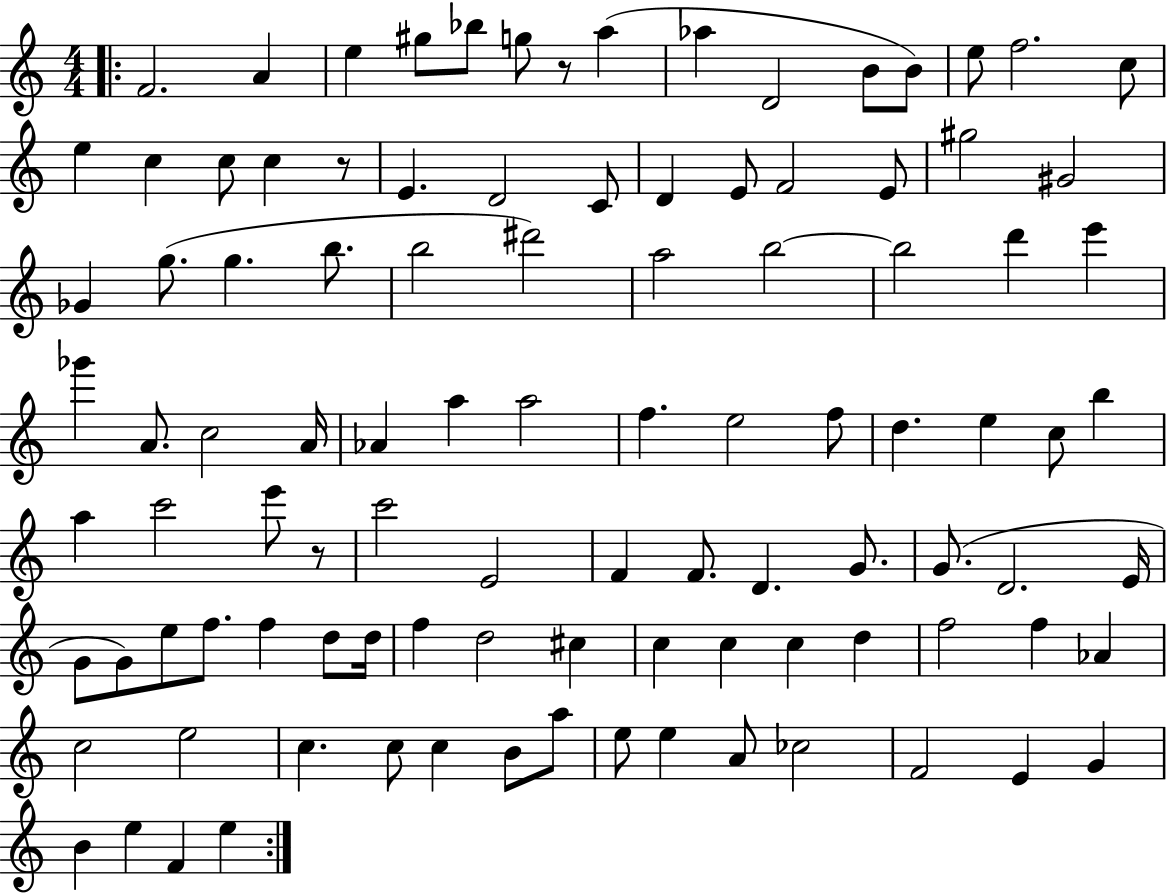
{
  \clef treble
  \numericTimeSignature
  \time 4/4
  \key c \major
  \repeat volta 2 { \bar ".|:" f'2. a'4 | e''4 gis''8 bes''8 g''8 r8 a''4( | aes''4 d'2 b'8 b'8) | e''8 f''2. c''8 | \break e''4 c''4 c''8 c''4 r8 | e'4. d'2 c'8 | d'4 e'8 f'2 e'8 | gis''2 gis'2 | \break ges'4 g''8.( g''4. b''8. | b''2 dis'''2) | a''2 b''2~ | b''2 d'''4 e'''4 | \break ges'''4 a'8. c''2 a'16 | aes'4 a''4 a''2 | f''4. e''2 f''8 | d''4. e''4 c''8 b''4 | \break a''4 c'''2 e'''8 r8 | c'''2 e'2 | f'4 f'8. d'4. g'8. | g'8.( d'2. e'16 | \break g'8 g'8) e''8 f''8. f''4 d''8 d''16 | f''4 d''2 cis''4 | c''4 c''4 c''4 d''4 | f''2 f''4 aes'4 | \break c''2 e''2 | c''4. c''8 c''4 b'8 a''8 | e''8 e''4 a'8 ces''2 | f'2 e'4 g'4 | \break b'4 e''4 f'4 e''4 | }
}